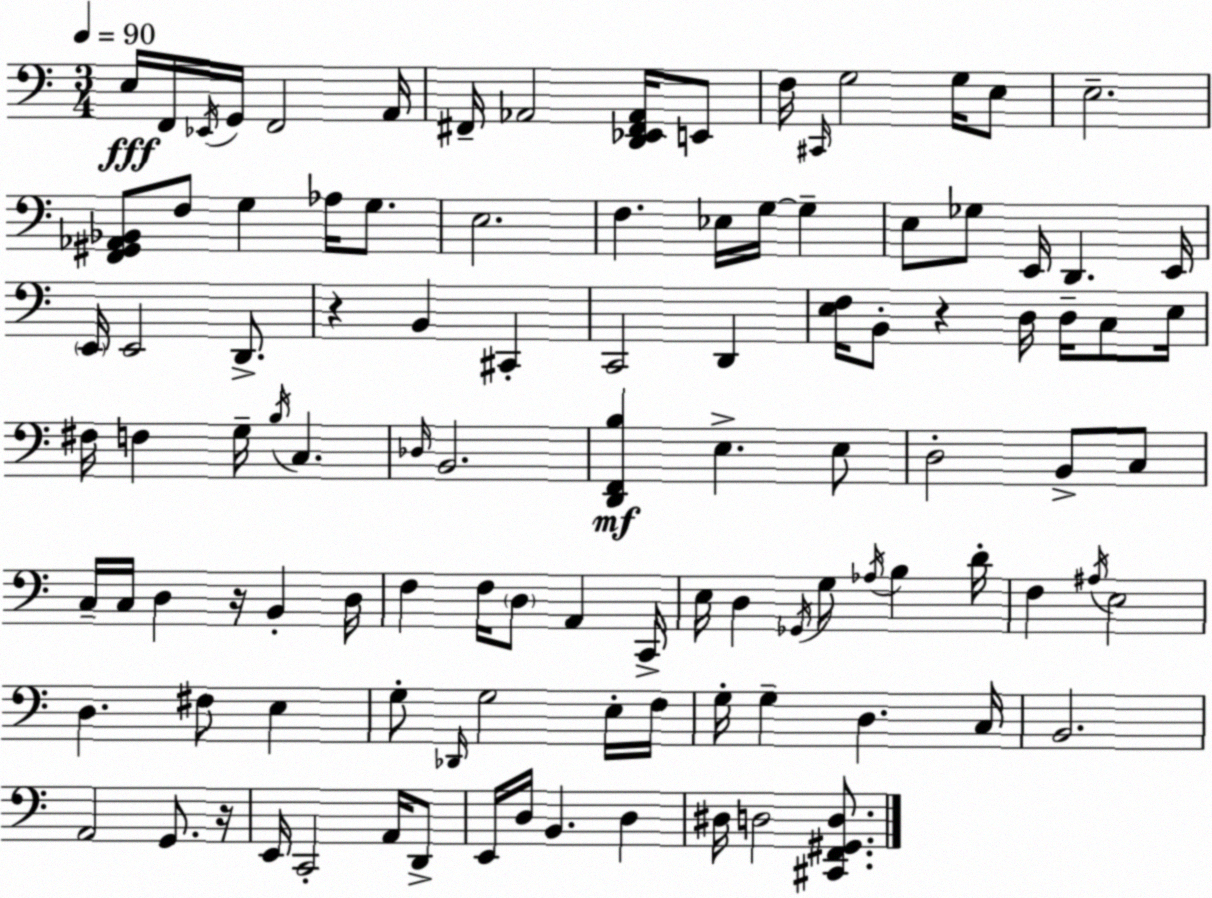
X:1
T:
M:3/4
L:1/8
Q:1/4=90
K:C clef=bass
!fff!E,/2 F,,/2 {/_E,,/2} G,,/2 F,,4 A,,/2 | !tenuto!^F,,/2 _A,,4 [D,,_E,,^F,,_A,,]/2 =E,, | F,/2 {^C,,/2} G,4 G,/2 E, | !tenuto!E,6 |
[F,,^G,,_A,,_B,,] F, =G,2 _A,/2 =G,3/2 | E,6 | F,3 _E,/2 G,/2- !tenuto!G,2 | E, _G, E,,/2 D,,3 E,,/2 |
E,,/2 E,,4 !accent!D,,3/2 | z2 B,,2 .^C,,2 | C,,4 D,,2 | [E,F,]/2 .B,, z2 D,/2 !tenuto!D,/2 C, E,/2 |
^F,/2 =F,2 !tenuto!G,/2 {/B,/2} C,3 | {_D,/2} B,,6 | !mf![D,,F,,B,]2 !accent!E,3 E, | .D,4 !accent!B,, C, |
!tenuto!C,/2 C,/2 D,2 z/2 .B,,2 D,/2 | F,2 F,/2 D, A,,2 !accent!C,,/2 | E,/2 D,2 {/_G,,/2} =G, {/_A,/2} B,2 .D/2 | F,2 {/^A,/2} E,4 |
D,3 ^F, E,2 | .G, {_D,,/2} G,4 .E,/2 F,/2 | .G,/2 !tenuto!G,2 D,3 C,/2 | B,,6 |
A,,4 G,,3/2 z/2 | E,,/2 .C,,4 A,,/2 !accent!D,, | E,,/2 D,/2 B,,3 D,2 | ^D,/2 =D,4 [^C,,F,,^G,,=D,]3/2 |]